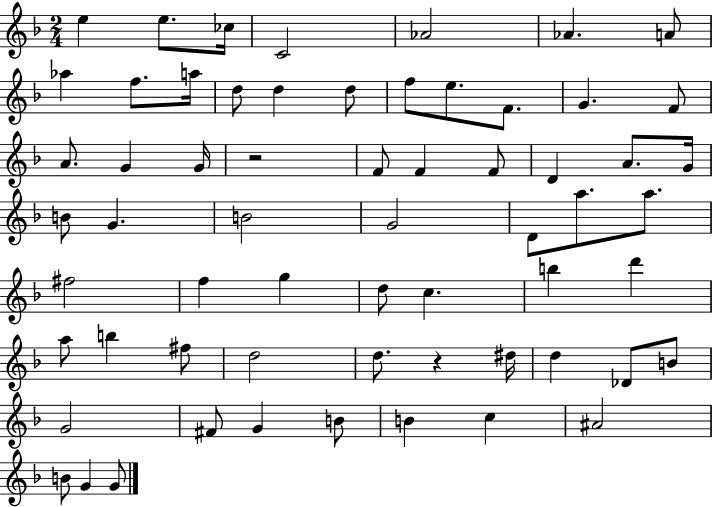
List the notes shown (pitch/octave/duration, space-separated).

E5/q E5/e. Cb5/s C4/h Ab4/h Ab4/q. A4/e Ab5/q F5/e. A5/s D5/e D5/q D5/e F5/e E5/e. F4/e. G4/q. F4/e A4/e. G4/q G4/s R/h F4/e F4/q F4/e D4/q A4/e. G4/s B4/e G4/q. B4/h G4/h D4/e A5/e. A5/e. F#5/h F5/q G5/q D5/e C5/q. B5/q D6/q A5/e B5/q F#5/e D5/h D5/e. R/q D#5/s D5/q Db4/e B4/e G4/h F#4/e G4/q B4/e B4/q C5/q A#4/h B4/e G4/q G4/e